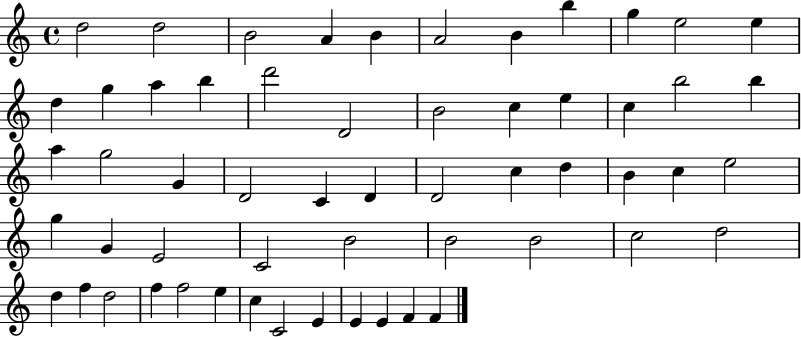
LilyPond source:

{
  \clef treble
  \time 4/4
  \defaultTimeSignature
  \key c \major
  d''2 d''2 | b'2 a'4 b'4 | a'2 b'4 b''4 | g''4 e''2 e''4 | \break d''4 g''4 a''4 b''4 | d'''2 d'2 | b'2 c''4 e''4 | c''4 b''2 b''4 | \break a''4 g''2 g'4 | d'2 c'4 d'4 | d'2 c''4 d''4 | b'4 c''4 e''2 | \break g''4 g'4 e'2 | c'2 b'2 | b'2 b'2 | c''2 d''2 | \break d''4 f''4 d''2 | f''4 f''2 e''4 | c''4 c'2 e'4 | e'4 e'4 f'4 f'4 | \break \bar "|."
}